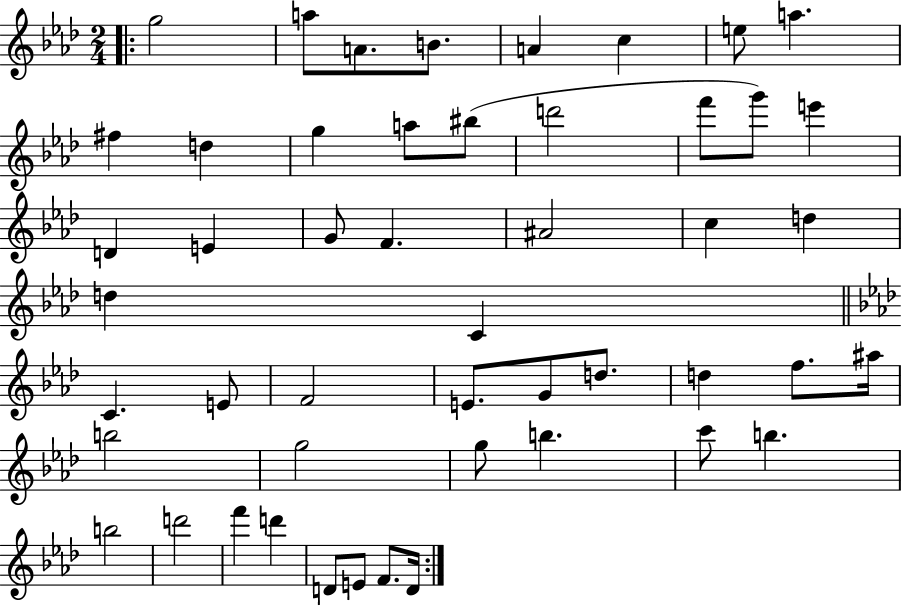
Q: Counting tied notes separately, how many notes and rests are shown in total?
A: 49